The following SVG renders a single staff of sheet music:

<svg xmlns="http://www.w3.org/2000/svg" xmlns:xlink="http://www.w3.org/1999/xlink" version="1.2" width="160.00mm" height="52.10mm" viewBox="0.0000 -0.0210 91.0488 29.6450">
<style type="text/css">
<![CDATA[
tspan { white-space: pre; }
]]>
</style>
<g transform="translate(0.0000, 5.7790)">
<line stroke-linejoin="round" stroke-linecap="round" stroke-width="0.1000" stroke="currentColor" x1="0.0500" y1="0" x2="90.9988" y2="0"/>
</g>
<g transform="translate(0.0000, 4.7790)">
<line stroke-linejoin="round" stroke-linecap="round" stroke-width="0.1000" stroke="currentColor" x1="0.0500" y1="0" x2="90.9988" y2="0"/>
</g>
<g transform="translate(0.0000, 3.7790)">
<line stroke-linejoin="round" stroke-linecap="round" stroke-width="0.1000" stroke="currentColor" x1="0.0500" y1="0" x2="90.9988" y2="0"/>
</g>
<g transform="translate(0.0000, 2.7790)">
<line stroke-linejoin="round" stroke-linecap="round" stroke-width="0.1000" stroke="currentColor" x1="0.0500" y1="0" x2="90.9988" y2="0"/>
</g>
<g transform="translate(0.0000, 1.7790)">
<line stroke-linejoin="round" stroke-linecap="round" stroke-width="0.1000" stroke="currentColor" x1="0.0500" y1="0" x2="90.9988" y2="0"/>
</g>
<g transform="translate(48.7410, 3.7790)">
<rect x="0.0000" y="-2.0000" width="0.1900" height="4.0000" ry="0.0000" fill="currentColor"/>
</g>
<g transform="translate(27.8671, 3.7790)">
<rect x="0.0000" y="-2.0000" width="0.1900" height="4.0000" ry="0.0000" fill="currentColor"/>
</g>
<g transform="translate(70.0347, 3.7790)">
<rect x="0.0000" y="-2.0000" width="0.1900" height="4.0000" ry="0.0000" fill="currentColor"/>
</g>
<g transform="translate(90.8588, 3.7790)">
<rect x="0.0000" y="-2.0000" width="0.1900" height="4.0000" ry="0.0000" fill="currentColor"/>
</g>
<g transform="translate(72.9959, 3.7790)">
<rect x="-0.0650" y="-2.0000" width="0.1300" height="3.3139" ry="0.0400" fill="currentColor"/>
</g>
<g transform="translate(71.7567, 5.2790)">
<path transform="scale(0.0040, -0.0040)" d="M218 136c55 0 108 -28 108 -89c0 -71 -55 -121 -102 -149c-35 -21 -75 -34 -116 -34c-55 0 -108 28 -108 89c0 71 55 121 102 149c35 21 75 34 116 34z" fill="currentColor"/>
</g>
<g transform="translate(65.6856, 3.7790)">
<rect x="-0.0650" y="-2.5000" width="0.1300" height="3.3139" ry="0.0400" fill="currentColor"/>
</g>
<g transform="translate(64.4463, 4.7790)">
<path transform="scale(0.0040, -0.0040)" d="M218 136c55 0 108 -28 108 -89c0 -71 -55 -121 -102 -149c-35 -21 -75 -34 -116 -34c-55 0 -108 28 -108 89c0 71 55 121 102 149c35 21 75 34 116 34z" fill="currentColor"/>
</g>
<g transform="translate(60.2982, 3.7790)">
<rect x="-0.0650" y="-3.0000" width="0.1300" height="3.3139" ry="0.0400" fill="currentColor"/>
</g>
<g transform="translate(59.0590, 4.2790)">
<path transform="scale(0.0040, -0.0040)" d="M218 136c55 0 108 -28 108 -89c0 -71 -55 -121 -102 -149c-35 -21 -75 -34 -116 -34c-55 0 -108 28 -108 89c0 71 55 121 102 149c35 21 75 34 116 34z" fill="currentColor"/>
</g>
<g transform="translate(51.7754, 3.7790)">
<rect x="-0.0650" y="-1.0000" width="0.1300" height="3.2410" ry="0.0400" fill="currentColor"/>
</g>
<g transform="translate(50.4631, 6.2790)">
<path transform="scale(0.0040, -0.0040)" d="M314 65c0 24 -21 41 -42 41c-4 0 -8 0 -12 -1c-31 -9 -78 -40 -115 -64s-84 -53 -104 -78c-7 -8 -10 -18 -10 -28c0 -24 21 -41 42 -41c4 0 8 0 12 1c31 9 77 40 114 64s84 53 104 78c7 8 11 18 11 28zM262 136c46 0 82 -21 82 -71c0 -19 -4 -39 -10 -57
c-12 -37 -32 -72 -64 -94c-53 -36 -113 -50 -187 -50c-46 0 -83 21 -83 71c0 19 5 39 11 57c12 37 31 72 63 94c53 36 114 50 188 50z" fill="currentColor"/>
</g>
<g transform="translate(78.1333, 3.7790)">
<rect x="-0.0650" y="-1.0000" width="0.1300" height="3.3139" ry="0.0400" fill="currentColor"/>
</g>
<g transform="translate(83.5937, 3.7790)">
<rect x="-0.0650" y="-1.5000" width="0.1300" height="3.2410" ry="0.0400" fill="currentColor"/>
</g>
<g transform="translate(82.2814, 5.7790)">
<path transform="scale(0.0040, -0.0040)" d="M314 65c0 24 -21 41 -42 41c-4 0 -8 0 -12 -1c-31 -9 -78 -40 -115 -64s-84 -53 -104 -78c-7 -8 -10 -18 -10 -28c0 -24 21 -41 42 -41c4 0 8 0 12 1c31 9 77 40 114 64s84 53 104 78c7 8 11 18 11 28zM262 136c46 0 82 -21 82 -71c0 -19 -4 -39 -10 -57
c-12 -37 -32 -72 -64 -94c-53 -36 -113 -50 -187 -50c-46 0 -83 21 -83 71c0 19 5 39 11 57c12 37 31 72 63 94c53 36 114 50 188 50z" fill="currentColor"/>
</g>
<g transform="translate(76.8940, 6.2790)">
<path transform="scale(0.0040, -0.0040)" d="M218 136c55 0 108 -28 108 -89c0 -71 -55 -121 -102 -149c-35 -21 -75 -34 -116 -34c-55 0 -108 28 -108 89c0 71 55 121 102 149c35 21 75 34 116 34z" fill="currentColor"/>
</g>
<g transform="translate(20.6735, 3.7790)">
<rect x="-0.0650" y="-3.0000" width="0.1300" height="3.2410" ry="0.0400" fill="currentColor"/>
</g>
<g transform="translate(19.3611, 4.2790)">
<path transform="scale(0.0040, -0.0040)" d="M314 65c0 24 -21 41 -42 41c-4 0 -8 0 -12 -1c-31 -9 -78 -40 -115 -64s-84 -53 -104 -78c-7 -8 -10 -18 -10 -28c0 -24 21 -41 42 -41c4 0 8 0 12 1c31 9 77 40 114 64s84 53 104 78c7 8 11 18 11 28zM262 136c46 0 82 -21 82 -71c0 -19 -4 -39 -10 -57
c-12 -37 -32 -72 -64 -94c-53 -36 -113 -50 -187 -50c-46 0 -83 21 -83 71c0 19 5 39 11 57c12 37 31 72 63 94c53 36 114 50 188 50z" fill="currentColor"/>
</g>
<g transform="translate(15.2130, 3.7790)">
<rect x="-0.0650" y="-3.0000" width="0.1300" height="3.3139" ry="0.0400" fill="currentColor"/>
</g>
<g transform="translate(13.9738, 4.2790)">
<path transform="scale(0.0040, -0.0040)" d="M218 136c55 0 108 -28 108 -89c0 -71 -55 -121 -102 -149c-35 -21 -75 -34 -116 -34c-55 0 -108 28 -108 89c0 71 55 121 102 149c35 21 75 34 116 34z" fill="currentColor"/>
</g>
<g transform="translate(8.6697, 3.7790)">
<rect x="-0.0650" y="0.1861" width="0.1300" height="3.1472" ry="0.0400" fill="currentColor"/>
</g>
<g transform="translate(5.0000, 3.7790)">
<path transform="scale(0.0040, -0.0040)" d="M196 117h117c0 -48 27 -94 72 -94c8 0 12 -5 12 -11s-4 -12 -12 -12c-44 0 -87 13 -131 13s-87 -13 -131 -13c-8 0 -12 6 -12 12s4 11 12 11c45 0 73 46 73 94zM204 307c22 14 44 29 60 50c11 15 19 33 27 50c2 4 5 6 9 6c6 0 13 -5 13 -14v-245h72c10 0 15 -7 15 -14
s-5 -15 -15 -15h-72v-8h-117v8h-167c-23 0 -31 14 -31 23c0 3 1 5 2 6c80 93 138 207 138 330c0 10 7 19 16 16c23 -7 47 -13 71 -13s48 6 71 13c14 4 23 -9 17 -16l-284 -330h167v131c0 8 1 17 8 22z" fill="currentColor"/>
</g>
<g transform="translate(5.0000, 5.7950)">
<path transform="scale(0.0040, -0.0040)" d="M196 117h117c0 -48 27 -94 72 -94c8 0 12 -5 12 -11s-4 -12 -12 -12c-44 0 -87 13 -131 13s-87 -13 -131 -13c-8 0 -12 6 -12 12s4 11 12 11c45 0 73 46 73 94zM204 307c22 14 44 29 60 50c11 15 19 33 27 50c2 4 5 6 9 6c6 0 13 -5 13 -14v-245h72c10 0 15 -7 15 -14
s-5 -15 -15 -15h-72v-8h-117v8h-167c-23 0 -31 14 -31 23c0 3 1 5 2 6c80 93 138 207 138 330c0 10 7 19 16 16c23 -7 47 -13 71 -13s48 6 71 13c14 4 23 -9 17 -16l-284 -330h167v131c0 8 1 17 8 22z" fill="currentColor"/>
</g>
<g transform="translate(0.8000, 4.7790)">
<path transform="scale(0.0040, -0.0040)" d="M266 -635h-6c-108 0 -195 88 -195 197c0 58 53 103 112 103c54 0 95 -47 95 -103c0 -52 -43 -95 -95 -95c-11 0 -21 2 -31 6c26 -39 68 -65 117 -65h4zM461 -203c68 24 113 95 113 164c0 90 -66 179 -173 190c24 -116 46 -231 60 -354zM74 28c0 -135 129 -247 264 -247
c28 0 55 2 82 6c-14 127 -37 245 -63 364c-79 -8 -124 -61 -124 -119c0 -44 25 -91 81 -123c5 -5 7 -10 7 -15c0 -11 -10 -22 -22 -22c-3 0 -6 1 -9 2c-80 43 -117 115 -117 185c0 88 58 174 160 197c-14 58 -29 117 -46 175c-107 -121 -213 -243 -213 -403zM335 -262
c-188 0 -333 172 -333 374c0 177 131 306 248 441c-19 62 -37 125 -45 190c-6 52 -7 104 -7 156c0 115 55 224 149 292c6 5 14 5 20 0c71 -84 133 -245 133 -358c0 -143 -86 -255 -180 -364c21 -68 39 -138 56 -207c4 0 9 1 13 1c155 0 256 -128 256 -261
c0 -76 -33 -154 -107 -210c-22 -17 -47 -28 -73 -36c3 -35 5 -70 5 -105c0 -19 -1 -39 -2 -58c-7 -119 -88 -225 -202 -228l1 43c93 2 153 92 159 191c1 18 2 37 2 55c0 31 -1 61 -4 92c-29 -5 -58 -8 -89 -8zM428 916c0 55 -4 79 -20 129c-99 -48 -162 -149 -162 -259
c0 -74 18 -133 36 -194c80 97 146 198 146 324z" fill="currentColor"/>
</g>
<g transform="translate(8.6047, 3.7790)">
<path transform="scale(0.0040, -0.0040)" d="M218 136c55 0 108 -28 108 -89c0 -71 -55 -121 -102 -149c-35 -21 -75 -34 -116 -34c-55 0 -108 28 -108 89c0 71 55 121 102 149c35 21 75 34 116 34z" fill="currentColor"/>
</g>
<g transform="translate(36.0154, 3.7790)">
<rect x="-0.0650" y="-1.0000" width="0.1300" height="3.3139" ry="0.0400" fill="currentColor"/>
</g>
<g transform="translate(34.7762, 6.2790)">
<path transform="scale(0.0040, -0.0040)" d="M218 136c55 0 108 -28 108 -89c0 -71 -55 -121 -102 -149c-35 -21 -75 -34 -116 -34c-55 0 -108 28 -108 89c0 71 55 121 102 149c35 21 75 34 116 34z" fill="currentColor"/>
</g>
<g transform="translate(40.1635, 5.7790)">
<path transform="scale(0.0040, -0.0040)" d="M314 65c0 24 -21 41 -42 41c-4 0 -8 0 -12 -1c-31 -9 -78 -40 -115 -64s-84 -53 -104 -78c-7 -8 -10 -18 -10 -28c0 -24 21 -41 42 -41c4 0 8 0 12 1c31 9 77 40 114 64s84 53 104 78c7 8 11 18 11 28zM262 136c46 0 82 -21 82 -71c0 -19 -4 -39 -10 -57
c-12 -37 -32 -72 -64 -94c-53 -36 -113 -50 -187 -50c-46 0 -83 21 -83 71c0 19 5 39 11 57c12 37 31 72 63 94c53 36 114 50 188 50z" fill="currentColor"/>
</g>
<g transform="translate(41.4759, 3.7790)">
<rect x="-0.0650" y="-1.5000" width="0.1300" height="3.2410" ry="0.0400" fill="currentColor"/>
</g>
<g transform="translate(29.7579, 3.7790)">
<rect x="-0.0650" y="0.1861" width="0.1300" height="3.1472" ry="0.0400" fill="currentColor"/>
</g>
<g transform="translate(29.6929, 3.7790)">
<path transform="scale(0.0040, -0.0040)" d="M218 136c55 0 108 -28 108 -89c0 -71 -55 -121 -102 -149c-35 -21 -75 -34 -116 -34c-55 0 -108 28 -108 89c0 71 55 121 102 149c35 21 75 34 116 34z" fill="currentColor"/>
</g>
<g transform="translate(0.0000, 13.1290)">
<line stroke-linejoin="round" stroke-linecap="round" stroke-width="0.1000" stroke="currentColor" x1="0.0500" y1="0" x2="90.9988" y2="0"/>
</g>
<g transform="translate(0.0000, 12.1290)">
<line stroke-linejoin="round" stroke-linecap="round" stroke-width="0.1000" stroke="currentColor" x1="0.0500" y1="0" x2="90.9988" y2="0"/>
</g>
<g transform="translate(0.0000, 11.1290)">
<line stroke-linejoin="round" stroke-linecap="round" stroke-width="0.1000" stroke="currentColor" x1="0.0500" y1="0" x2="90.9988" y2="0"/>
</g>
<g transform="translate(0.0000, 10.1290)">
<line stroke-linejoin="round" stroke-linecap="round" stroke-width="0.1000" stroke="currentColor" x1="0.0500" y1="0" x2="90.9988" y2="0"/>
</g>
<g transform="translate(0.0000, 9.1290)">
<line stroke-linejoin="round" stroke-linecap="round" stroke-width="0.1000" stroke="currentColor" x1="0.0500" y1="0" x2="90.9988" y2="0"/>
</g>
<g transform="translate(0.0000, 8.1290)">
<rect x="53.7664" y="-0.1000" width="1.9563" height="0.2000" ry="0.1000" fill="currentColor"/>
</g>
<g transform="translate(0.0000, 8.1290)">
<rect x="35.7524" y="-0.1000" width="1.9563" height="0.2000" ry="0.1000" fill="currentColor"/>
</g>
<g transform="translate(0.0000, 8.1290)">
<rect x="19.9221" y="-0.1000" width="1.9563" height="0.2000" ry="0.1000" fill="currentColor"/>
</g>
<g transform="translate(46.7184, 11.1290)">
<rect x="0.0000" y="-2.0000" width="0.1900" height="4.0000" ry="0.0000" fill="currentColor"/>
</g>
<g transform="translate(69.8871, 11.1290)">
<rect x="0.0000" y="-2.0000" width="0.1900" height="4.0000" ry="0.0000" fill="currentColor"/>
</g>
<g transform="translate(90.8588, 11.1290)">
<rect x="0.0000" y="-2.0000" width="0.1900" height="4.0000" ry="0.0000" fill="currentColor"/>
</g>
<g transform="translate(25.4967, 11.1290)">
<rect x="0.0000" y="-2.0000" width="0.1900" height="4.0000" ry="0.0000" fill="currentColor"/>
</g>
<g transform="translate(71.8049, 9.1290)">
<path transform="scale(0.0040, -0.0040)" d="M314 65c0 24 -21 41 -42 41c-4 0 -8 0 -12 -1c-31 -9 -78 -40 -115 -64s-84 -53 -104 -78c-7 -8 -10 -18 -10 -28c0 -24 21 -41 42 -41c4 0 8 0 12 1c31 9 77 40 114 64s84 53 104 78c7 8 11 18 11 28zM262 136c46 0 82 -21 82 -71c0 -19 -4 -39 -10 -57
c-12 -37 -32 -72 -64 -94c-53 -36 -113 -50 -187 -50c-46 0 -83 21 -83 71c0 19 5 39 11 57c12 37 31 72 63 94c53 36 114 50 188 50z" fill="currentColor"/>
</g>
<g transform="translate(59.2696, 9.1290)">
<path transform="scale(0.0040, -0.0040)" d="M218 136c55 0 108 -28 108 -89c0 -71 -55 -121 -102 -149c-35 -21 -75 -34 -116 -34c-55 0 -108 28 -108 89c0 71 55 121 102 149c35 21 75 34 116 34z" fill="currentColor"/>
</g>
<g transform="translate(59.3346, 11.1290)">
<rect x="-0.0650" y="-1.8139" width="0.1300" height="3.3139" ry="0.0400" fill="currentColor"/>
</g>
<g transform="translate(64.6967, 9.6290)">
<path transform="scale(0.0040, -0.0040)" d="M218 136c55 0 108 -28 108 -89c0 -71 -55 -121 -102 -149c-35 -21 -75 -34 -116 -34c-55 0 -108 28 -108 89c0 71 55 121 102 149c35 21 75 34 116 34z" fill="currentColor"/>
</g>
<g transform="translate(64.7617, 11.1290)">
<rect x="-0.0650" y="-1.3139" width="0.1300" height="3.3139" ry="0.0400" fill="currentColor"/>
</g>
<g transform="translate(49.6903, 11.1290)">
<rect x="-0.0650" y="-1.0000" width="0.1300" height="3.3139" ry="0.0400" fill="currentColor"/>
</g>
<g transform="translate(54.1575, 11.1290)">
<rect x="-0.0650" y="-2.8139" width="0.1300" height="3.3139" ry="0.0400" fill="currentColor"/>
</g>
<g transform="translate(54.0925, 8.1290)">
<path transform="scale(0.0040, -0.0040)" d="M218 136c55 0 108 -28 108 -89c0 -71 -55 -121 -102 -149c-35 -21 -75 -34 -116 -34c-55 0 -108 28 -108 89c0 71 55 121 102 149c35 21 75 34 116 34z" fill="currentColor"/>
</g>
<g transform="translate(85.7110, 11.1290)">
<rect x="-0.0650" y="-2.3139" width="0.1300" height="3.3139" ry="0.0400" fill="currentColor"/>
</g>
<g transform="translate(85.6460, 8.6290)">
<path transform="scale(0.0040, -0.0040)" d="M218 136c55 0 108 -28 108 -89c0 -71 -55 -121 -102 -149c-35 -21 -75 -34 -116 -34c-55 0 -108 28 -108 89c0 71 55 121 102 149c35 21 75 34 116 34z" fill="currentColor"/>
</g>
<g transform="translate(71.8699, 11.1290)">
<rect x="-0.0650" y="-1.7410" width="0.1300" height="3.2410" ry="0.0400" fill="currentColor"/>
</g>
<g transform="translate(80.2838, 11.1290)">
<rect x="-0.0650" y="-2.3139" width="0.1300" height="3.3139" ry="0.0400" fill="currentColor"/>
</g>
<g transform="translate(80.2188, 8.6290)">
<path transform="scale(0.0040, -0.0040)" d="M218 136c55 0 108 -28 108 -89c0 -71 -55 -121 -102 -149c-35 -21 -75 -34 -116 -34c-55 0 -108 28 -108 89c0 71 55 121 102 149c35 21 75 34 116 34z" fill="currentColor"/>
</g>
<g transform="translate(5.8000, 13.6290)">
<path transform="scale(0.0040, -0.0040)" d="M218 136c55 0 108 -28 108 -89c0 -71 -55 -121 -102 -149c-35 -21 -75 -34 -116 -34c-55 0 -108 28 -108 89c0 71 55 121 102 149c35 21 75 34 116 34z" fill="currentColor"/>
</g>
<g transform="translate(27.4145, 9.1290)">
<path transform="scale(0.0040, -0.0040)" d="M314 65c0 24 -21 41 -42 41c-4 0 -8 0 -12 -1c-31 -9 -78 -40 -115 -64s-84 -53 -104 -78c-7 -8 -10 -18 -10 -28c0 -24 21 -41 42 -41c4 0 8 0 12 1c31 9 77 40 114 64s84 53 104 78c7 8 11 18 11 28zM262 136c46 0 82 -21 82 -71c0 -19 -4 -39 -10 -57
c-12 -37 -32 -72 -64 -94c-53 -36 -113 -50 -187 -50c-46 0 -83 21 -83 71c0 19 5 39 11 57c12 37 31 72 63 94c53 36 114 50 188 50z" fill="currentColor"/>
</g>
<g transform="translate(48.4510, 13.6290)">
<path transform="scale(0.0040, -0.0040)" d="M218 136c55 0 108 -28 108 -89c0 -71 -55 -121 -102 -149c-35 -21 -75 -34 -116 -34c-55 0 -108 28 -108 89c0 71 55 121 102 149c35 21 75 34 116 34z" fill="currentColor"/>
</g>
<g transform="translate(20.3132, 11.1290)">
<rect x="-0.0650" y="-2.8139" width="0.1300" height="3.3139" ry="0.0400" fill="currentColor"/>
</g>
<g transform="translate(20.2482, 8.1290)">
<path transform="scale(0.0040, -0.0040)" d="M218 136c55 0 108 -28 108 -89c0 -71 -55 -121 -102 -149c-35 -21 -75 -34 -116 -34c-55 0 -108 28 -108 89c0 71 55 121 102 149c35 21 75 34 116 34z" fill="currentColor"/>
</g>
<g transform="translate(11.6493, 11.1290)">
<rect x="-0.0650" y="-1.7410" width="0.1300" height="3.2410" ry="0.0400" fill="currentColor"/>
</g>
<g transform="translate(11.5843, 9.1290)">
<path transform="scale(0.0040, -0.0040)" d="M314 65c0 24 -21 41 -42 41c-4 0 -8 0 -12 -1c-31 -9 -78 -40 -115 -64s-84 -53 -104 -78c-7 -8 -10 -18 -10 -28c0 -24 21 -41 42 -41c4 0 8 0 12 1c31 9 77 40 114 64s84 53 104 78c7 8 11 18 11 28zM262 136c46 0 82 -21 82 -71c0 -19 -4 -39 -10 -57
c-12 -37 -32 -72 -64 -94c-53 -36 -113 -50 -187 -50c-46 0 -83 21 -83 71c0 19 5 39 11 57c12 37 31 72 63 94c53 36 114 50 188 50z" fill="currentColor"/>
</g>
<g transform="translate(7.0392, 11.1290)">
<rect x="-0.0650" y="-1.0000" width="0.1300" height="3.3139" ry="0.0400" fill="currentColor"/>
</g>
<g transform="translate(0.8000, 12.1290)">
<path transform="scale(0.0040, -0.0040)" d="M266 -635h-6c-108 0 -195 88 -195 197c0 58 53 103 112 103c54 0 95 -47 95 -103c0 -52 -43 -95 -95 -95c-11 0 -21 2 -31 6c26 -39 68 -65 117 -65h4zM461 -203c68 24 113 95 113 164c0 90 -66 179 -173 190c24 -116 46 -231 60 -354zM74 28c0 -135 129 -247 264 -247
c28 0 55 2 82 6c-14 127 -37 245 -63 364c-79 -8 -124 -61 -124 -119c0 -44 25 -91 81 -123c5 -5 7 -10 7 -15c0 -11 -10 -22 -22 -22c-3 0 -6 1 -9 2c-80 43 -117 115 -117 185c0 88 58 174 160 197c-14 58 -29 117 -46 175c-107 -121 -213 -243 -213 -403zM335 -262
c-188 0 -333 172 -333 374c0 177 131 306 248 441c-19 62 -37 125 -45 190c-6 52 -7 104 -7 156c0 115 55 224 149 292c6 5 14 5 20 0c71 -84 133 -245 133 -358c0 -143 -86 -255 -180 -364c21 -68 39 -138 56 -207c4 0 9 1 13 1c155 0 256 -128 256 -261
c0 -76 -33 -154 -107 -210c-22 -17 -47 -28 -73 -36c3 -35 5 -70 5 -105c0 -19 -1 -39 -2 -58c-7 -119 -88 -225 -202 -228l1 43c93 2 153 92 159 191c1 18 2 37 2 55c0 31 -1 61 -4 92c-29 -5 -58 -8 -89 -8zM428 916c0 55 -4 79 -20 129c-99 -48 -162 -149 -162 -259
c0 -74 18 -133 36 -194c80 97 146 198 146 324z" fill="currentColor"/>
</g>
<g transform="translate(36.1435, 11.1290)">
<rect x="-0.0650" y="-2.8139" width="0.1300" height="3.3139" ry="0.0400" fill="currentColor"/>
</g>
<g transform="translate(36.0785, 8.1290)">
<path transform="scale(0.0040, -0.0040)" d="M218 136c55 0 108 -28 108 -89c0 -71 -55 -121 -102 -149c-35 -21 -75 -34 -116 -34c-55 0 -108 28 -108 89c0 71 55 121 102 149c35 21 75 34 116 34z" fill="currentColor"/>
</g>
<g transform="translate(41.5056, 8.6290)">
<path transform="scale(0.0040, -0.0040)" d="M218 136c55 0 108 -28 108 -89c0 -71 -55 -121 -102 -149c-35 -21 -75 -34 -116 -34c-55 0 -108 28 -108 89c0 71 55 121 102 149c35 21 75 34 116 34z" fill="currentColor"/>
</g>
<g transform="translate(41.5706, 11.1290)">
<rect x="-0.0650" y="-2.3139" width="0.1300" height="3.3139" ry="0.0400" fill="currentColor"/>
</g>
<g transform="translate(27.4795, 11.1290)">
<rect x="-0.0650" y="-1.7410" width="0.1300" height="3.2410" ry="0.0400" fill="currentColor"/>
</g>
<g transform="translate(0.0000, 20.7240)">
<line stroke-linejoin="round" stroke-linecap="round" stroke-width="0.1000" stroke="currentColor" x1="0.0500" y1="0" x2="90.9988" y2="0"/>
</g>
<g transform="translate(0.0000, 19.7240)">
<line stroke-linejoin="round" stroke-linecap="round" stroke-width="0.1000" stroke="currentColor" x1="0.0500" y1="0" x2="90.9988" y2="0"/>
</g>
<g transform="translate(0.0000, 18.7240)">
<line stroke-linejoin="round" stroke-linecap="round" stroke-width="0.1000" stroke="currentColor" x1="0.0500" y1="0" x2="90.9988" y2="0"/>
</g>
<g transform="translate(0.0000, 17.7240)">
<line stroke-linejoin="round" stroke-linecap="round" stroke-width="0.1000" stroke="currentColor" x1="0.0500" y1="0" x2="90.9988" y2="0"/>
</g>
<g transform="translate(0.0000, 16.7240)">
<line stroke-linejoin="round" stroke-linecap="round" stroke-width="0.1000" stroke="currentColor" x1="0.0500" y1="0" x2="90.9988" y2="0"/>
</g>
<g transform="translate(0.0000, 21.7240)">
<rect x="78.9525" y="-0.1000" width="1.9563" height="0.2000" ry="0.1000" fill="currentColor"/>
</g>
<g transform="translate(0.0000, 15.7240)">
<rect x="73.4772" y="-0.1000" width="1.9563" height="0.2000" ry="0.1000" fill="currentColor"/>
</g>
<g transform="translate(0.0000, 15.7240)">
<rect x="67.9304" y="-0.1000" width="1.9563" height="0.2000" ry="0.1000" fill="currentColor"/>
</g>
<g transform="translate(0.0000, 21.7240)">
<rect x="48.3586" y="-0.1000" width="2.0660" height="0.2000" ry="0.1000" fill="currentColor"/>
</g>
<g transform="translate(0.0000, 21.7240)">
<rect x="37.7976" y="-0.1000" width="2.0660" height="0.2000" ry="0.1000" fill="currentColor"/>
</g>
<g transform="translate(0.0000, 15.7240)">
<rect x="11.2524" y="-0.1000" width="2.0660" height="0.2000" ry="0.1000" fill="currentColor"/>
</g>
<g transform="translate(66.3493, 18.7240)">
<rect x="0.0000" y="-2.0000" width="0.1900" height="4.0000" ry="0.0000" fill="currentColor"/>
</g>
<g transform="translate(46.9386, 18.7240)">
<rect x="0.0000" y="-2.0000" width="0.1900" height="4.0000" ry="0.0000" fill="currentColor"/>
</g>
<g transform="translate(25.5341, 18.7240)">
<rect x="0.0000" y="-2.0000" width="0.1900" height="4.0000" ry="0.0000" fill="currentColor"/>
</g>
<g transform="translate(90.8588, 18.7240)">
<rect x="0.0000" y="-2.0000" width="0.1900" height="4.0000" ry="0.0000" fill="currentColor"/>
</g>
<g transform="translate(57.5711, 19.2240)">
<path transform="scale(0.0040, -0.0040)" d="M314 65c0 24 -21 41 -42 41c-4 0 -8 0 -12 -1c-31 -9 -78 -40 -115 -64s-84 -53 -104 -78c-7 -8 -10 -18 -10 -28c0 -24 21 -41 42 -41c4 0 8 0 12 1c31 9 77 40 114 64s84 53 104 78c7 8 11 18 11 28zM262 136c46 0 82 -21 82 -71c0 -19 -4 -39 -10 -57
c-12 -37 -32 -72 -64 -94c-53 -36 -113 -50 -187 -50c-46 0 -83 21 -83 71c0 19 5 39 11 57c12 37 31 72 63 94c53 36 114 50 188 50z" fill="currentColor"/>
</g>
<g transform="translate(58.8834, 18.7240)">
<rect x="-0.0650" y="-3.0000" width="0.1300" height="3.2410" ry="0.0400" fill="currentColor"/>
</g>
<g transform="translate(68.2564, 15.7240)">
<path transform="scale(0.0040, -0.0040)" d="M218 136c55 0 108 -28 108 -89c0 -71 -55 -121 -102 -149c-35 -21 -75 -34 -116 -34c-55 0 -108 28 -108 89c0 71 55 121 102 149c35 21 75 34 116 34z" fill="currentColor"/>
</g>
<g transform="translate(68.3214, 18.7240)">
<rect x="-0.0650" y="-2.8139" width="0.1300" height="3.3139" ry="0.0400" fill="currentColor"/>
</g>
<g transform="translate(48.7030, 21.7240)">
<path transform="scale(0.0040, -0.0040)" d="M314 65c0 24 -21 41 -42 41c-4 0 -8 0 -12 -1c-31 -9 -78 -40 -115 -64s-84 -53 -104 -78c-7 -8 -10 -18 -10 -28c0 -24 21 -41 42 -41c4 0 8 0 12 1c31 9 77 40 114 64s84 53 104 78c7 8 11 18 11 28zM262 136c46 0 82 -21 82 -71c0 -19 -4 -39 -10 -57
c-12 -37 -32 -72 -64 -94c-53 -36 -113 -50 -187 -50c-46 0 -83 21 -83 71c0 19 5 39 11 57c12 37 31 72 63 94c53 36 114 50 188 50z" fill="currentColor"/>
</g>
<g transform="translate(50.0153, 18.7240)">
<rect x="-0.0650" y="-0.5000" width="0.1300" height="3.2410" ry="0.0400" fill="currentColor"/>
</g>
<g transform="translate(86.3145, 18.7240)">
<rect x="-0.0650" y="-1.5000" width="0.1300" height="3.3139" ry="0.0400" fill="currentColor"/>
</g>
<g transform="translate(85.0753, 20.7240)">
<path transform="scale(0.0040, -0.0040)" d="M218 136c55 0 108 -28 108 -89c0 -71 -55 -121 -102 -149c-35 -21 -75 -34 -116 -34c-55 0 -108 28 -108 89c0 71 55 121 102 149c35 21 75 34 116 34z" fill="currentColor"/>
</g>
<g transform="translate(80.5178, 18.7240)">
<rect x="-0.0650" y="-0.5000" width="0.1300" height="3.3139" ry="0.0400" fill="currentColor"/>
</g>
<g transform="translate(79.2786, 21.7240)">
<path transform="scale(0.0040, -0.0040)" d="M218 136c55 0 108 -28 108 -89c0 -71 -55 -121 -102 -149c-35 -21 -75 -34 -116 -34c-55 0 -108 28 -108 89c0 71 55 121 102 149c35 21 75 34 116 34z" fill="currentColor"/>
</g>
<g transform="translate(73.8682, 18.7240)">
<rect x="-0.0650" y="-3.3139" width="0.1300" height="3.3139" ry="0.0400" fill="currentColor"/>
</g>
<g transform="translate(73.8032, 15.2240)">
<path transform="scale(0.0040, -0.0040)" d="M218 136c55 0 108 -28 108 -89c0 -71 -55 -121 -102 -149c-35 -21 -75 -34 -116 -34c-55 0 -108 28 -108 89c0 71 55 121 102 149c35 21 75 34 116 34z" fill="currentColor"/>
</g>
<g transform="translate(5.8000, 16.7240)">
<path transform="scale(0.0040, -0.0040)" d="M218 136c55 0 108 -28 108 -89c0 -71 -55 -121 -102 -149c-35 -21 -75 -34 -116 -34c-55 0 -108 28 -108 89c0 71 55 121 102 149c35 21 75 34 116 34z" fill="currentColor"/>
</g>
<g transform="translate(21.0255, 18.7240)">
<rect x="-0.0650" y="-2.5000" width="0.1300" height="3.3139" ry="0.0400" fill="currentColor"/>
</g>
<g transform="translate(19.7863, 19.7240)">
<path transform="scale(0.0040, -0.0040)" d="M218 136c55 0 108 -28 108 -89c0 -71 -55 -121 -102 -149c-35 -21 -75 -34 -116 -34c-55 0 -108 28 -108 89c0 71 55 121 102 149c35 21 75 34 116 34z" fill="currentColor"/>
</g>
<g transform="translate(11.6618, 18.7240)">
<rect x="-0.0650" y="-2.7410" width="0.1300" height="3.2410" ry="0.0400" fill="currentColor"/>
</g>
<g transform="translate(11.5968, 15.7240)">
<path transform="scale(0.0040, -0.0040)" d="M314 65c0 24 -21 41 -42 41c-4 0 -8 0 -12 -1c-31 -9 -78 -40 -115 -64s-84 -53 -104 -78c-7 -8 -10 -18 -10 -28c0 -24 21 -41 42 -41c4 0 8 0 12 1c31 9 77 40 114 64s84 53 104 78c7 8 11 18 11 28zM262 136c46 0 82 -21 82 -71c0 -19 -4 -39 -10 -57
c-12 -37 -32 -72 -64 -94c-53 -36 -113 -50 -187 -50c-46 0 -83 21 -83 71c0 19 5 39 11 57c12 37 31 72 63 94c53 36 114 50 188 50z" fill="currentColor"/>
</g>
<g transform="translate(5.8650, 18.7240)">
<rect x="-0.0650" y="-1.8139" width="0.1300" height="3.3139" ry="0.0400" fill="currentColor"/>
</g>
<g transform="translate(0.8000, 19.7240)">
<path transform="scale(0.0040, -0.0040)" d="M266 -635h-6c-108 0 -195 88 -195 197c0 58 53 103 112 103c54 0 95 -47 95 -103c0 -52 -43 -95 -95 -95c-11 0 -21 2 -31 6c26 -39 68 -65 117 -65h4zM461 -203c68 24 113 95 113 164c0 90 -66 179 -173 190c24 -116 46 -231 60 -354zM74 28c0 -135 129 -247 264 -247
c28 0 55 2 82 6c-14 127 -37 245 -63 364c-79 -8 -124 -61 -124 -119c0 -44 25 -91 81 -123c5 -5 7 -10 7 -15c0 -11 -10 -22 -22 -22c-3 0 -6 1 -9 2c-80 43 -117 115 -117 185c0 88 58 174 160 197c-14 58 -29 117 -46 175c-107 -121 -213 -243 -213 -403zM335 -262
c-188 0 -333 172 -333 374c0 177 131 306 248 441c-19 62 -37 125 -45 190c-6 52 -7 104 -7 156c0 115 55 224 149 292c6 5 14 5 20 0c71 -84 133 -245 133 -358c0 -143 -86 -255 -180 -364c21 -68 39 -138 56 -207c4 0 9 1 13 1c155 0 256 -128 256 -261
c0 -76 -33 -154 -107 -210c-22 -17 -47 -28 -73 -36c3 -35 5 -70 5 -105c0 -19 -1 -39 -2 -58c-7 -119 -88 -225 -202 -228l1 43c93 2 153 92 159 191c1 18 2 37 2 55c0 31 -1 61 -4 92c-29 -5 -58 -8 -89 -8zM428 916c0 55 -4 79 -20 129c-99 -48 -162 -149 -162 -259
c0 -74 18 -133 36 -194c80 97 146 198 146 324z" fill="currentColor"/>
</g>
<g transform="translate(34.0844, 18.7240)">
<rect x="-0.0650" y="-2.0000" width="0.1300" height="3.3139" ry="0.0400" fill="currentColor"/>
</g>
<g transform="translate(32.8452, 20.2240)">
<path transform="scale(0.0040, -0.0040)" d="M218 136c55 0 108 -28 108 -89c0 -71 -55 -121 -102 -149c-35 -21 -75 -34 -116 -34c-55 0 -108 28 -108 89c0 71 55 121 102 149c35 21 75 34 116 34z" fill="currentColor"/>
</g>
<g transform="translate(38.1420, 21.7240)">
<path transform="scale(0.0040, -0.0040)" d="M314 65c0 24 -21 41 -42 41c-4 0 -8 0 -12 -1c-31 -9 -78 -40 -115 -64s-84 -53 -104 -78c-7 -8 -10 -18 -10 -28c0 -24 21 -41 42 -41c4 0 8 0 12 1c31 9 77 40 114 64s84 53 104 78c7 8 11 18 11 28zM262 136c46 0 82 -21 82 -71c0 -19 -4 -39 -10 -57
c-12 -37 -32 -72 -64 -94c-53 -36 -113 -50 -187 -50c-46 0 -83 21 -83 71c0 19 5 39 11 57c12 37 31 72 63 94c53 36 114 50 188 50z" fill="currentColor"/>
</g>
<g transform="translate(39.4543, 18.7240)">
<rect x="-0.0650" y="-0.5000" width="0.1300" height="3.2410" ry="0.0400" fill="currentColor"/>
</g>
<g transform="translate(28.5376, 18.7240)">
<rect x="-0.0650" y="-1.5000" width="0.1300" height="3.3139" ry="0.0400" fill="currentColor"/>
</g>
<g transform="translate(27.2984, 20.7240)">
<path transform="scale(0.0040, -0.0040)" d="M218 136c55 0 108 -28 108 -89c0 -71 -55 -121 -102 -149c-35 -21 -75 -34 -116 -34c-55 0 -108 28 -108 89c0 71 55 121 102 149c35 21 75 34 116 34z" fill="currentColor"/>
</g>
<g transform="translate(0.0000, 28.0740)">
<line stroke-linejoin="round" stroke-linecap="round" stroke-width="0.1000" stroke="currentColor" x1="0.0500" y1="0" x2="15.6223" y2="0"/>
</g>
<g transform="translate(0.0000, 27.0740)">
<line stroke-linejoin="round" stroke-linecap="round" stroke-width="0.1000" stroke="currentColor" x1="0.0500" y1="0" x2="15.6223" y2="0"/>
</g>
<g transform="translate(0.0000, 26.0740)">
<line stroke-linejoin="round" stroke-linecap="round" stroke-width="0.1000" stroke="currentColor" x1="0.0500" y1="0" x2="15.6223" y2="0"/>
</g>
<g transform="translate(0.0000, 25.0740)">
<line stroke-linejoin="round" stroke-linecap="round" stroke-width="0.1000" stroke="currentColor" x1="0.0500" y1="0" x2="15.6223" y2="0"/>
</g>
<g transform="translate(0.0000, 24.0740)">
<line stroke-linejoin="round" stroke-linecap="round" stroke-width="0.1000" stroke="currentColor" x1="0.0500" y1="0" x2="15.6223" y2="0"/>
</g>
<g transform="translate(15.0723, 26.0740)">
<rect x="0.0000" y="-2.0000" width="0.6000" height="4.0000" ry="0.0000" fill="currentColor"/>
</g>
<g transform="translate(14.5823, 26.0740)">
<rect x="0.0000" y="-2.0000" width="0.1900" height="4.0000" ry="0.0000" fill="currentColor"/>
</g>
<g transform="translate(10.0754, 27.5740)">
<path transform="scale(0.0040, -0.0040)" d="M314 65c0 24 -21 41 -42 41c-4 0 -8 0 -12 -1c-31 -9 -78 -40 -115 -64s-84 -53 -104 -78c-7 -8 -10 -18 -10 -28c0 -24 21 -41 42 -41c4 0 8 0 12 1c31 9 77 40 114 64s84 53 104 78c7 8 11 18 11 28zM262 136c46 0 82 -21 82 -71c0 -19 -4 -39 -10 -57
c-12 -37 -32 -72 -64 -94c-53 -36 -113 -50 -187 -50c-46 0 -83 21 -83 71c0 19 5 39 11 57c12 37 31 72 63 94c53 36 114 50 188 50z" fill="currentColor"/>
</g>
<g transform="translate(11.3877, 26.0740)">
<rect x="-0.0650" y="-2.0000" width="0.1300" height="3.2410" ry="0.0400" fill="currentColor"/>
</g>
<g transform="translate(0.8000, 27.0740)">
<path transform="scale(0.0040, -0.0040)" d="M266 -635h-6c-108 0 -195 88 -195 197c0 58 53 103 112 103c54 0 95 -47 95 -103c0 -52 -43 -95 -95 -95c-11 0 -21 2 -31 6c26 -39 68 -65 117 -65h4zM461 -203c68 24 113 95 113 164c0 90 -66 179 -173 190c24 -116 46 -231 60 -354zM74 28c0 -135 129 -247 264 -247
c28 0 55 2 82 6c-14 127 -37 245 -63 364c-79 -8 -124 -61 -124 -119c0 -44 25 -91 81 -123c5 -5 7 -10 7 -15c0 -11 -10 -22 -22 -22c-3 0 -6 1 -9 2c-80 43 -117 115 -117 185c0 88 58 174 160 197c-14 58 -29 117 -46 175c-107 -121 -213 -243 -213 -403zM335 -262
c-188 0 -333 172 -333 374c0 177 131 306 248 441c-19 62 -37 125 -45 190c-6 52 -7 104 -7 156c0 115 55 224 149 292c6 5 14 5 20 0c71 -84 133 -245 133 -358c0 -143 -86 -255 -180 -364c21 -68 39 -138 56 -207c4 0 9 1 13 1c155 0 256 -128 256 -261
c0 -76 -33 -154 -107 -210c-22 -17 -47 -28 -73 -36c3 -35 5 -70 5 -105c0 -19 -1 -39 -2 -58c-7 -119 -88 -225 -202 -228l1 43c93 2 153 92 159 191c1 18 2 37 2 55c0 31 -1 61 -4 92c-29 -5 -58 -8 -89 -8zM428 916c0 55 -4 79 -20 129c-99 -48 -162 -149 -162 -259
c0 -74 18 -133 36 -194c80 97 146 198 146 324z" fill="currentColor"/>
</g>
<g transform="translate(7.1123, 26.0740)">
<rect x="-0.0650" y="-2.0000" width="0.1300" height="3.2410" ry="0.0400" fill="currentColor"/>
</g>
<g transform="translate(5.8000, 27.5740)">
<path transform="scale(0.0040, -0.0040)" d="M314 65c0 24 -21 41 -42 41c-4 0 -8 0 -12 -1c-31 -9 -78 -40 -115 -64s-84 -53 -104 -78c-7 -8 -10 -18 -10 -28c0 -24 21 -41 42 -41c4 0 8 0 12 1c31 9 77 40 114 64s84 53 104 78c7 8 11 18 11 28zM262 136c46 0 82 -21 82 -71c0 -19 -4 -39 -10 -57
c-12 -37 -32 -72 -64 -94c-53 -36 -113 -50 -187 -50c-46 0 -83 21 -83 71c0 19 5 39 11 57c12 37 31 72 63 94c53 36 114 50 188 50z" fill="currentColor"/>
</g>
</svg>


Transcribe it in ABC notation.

X:1
T:
M:4/4
L:1/8
K:C
B2 A2 A4 | B2 D2 E4 | D4 A2 G2 | F2 D2 E4 |
D2 f4 a2 | f4 a2 g2 | D2 a2 f2 e2 | f4 g2 g2 |
f2 a4 G2 | E2 F2 C4 | C4 A4 | a2 b2 C2 E2 |
F4 F4 |]